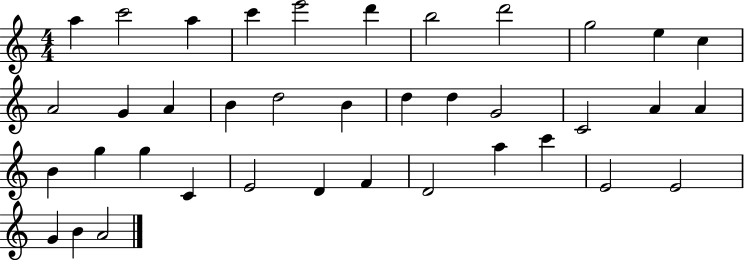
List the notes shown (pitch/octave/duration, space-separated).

A5/q C6/h A5/q C6/q E6/h D6/q B5/h D6/h G5/h E5/q C5/q A4/h G4/q A4/q B4/q D5/h B4/q D5/q D5/q G4/h C4/h A4/q A4/q B4/q G5/q G5/q C4/q E4/h D4/q F4/q D4/h A5/q C6/q E4/h E4/h G4/q B4/q A4/h